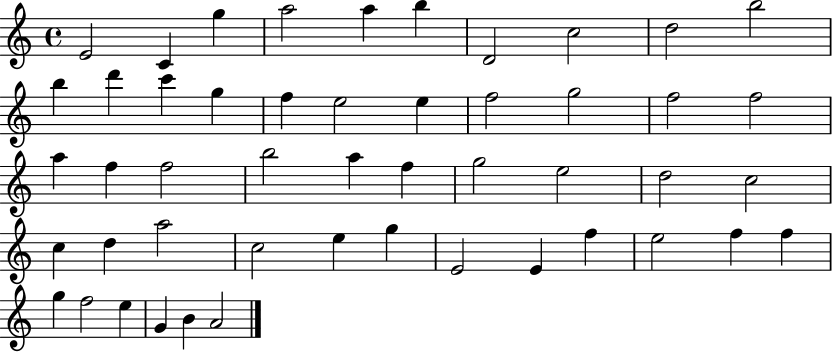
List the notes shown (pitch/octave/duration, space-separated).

E4/h C4/q G5/q A5/h A5/q B5/q D4/h C5/h D5/h B5/h B5/q D6/q C6/q G5/q F5/q E5/h E5/q F5/h G5/h F5/h F5/h A5/q F5/q F5/h B5/h A5/q F5/q G5/h E5/h D5/h C5/h C5/q D5/q A5/h C5/h E5/q G5/q E4/h E4/q F5/q E5/h F5/q F5/q G5/q F5/h E5/q G4/q B4/q A4/h